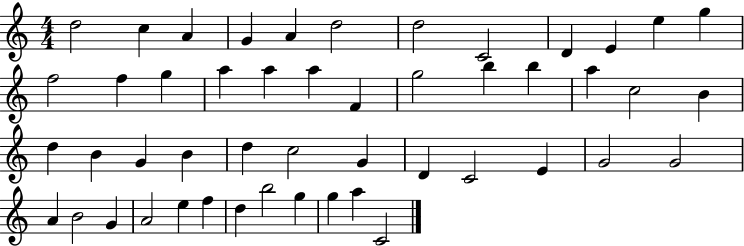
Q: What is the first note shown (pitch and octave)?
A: D5